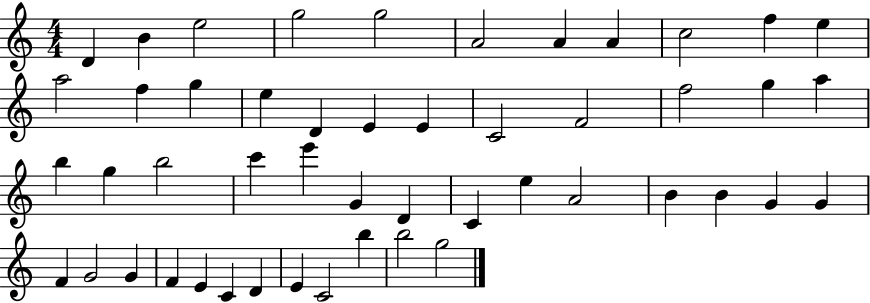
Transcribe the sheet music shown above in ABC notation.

X:1
T:
M:4/4
L:1/8
K:C
D2 B2 e4 | g4 g4 | A4 A2 A2 | c4 f2 e2 |
a4 f2 g2 | e2 D2 E2 E2 | C4 F4 | f4 g2 a2 |
b2 g2 b4 | c'2 e'2 G2 D2 | C2 e2 A4 | B2 B2 G2 G2 |
F2 G4 G2 | F2 E2 C2 D2 | E2 C4 b2 | b4 g4 |]